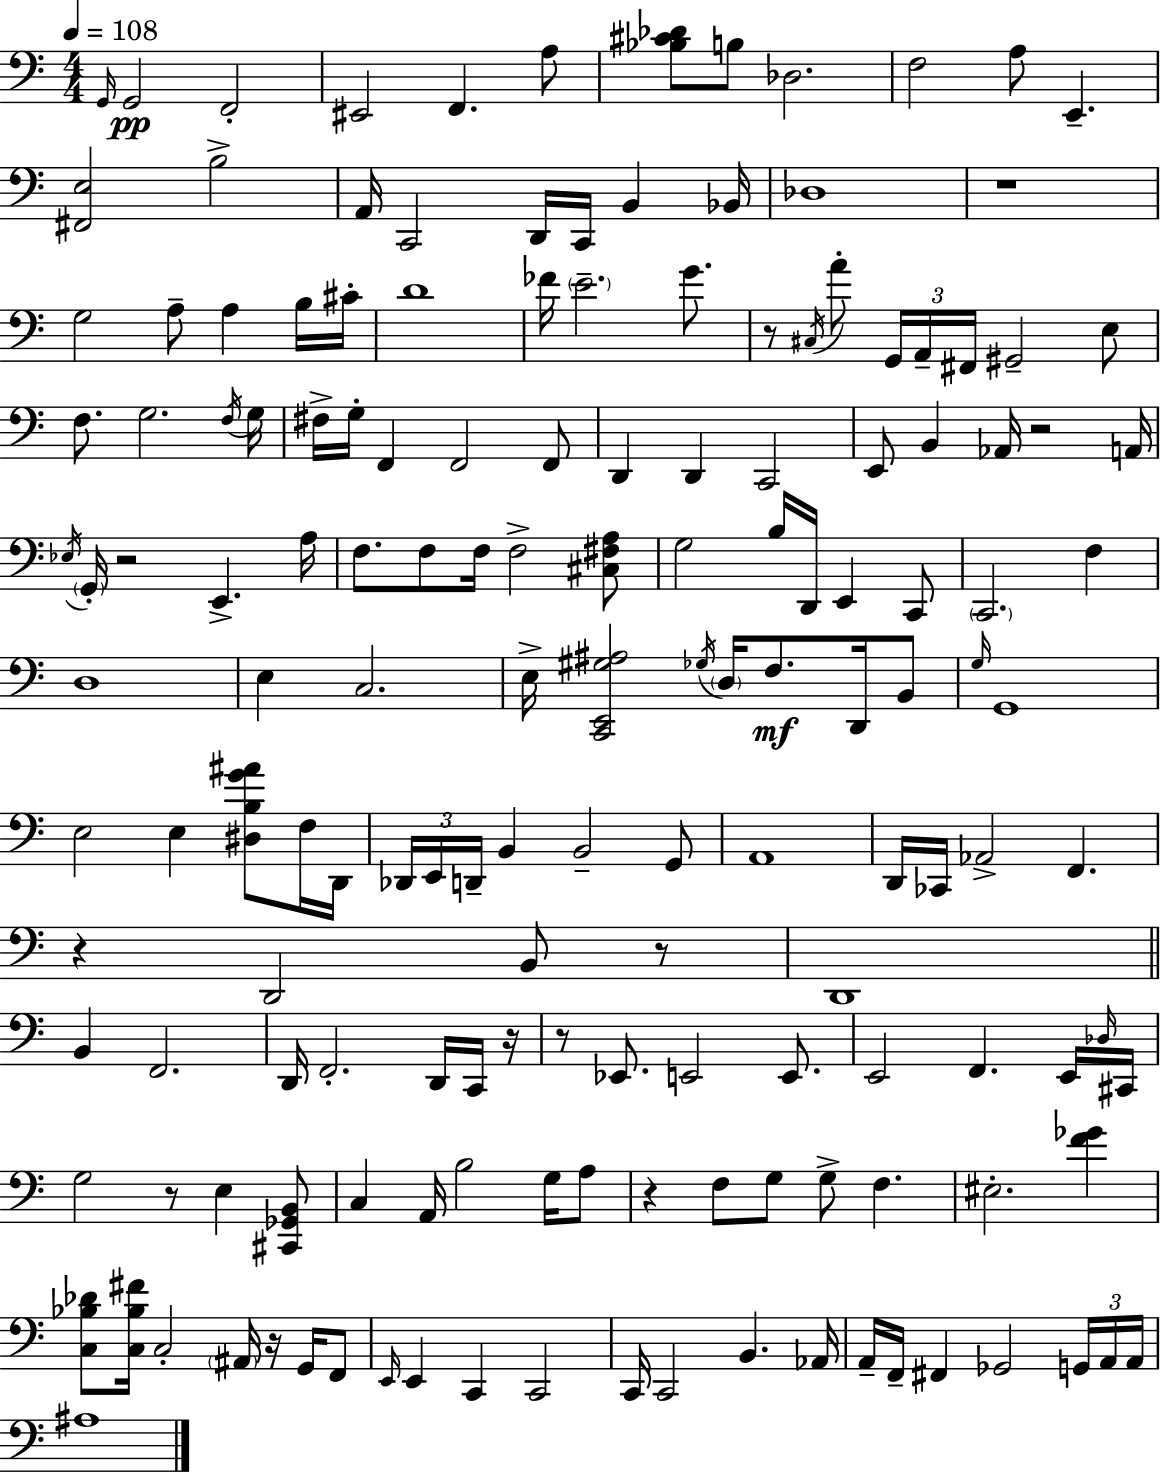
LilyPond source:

{
  \clef bass
  \numericTimeSignature
  \time 4/4
  \key c \major
  \tempo 4 = 108
  \grace { g,16 }\pp g,2 f,2-. | eis,2 f,4. a8 | <bes cis' des'>8 b8 des2. | f2 a8 e,4.-- | \break <fis, e>2 b2-> | a,16 c,2 d,16 c,16 b,4 bes,16 | des1 | r1 | \break g2 a8-- a4 b16 cis'16-. | d'1 | fes'16 \parenthesize e'2.-- g'8. | r8 \acciaccatura { cis16 } a'8-. \tuplet 3/2 { g,16 a,16-- fis,16 } gis,2-- e8 | \break f8. g2. \acciaccatura { f16 } g16 | fis16-> g16-. f,4 f,2 f,8 | d,4 d,4 c,2 | e,8 b,4 aes,16 r2 a,16 | \break \acciaccatura { ees16 } \parenthesize g,16-. r2 e,4.-> a16 | f8. f8 f16 f2-> <cis fis a>8 | g2 b16 d,16 e,4 c,8 | \parenthesize c,2. f4 | \break d1 | e4 c2. | e16-> <c, e, gis ais>2 \acciaccatura { ges16 } \parenthesize d16 f8.\mf d,16 b,8 | \grace { g16 } g,1 | \break e2 e4 <dis b g' ais'>8 f16 d,16 | \tuplet 3/2 { des,16 e,16 d,16-- } b,4 b,2-- g,8 | a,1 | d,16 ces,16 aes,2-> f,4. | \break r4 d,2 b,8 r8 | d,1 | \bar "||" \break \key c \major b,4 f,2. | d,16 f,2.-. d,16 c,16 r16 | r8 ees,8. e,2 e,8. | e,2 f,4. e,16 \grace { des16 } cis,16 | \break g2 r8 e4 <cis, ges, b,>8 | c4 a,16 b2 g16 a8 | r4 f8 g8 g8-> f4. | eis2.-. <f' ges'>4 | \break <c bes des'>8 <c bes fis'>16 c2-. \parenthesize ais,16 r16 g,16 f,8 | \grace { e,16 } e,4 c,4 c,2 | c,16 c,2 b,4. aes,16 | a,16-- f,16-- fis,4 ges,2 \tuplet 3/2 { g,16 a,16 a,16 } | \break ais1 | \bar "|."
}